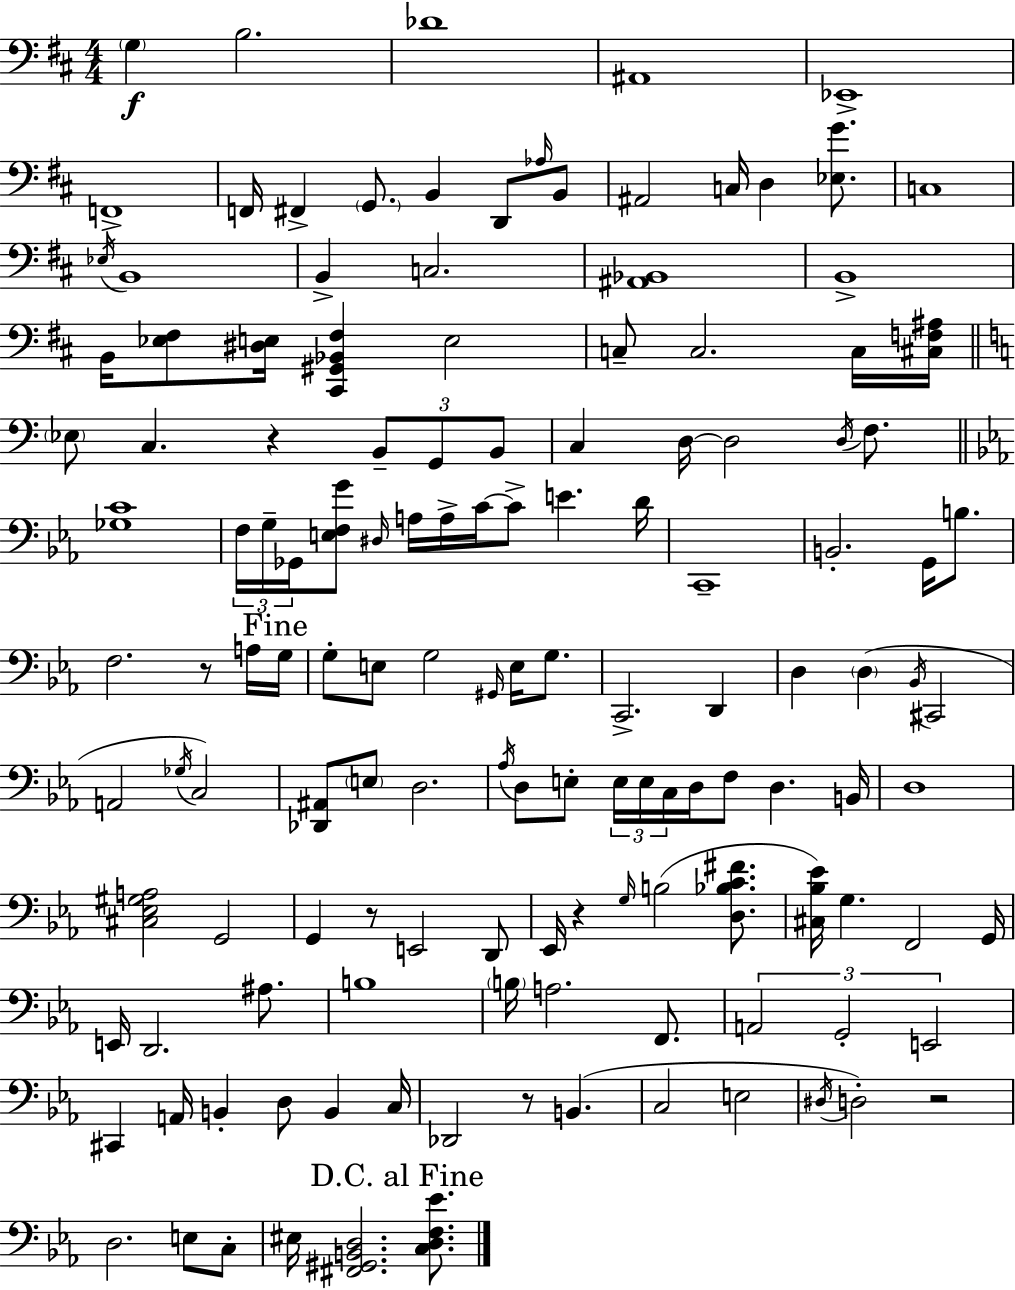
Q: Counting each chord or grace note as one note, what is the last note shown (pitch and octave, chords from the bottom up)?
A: [C3,D3,F3,Eb4]